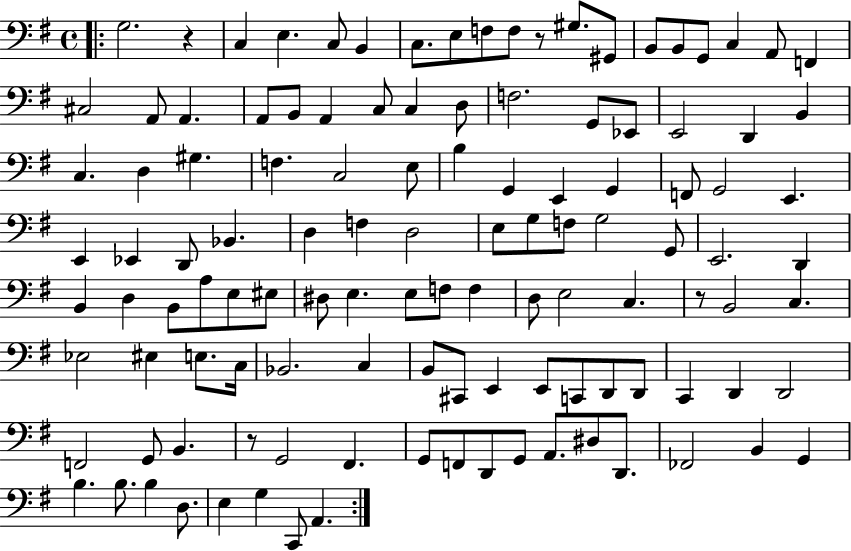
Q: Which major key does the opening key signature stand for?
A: G major